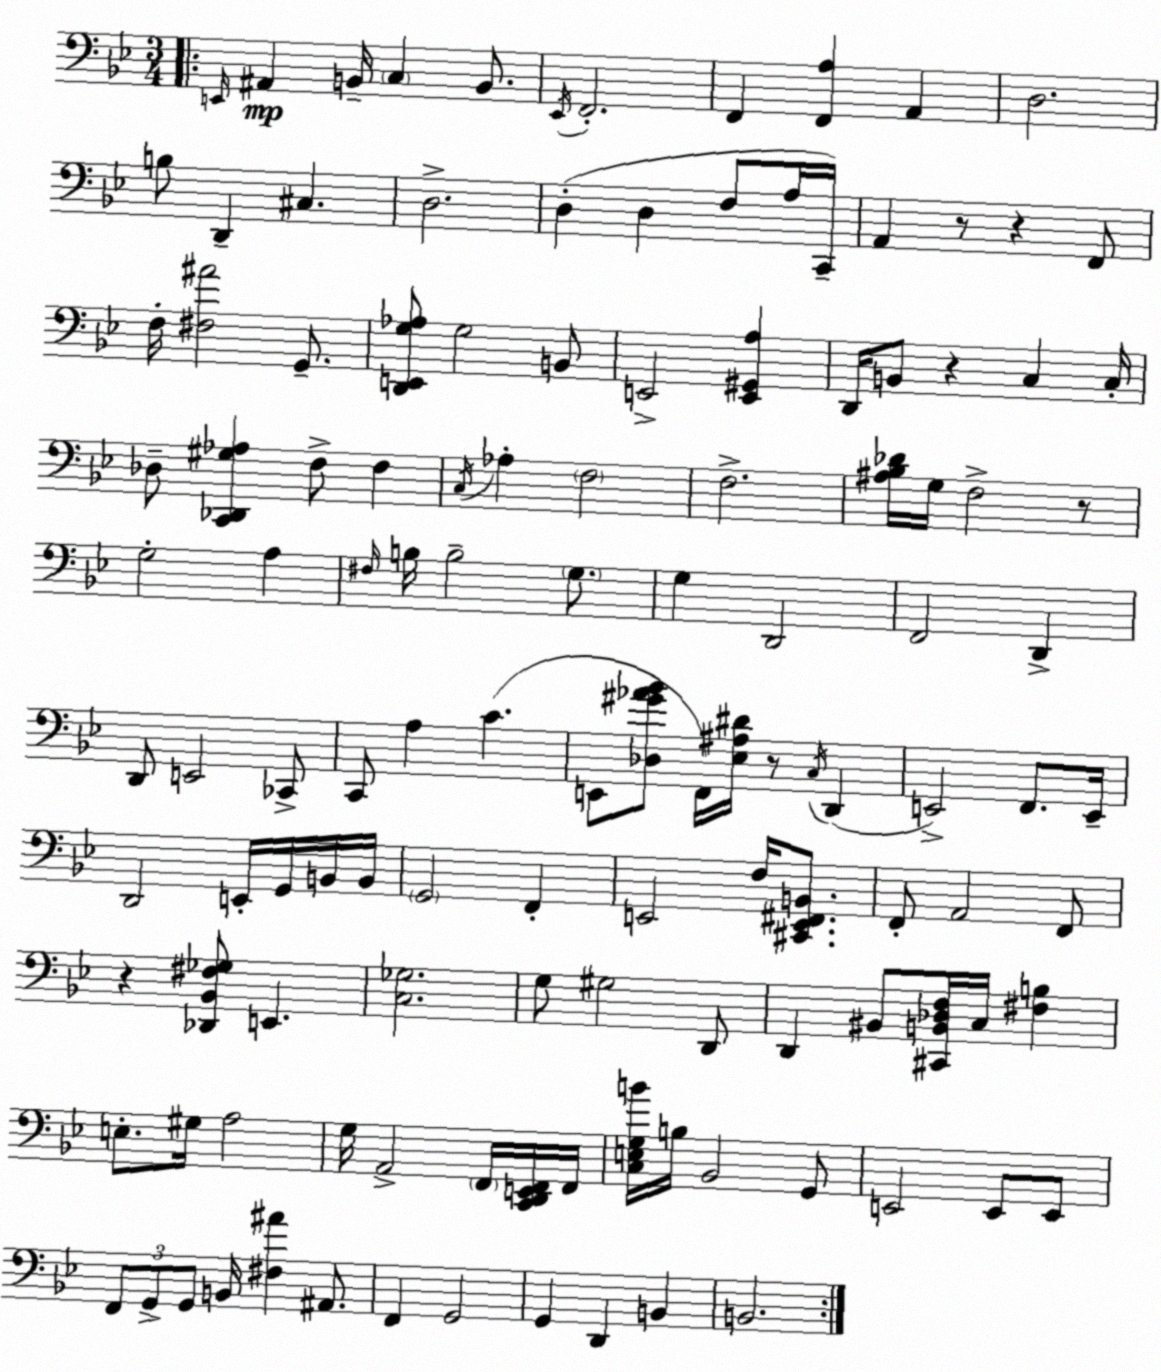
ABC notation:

X:1
T:
M:3/4
L:1/8
K:Bb clef=bass
|: {=E,,/2} !mp!^A,,2 !tenuto!=B,,/2 C,2 =B,,3/2 | {/E,,/2} .F,,6 | F,,2 [F,,A,]2 A,,2 | D,6 |
=B, !tenuto!D,,2 ^C,3 | !accent!D,6 | (.D,2 D,2 F, A,/2 !tenuto!C,,/2) | A,,2 z z2 F,, |
.F,/2 [^F,^A]4 !tenuto!G,,3/2 | [D,,=E,,G,_A,] G,4 =B,, | !accent!=E,,4 [=E,,^G,,A,]2 | D,,/2 =B,, z2 C,2 .C,/2 |
!tenuto!_D, [C,,_D,,^G,_A,]2 !accent!F, F,2 | {/C,/2} ._A,2 F,4 | !accent!F,6 | [^A,B,_D]/2 G,/2 !accent!F,4 z |
.G,4 A,2 | {^F,/2} =B,/2 !tenuto!=B,4 G,3/2 | G,2 D,,4 | F,,4 !accent!D,,2 |
D,, =E,,4 !accent!_C,, | C,, A,2 (C3 | =E,, [_D,^G_AB] F,,/2) [_E,^A,^D]/2 z {/C,/2} (=D,,2 | !accent!=E,,4) F,,3/2 !tenuto!=E,,/2 |
D,,4 .=E,,/2 G,,/2 =B,,/2 =B,,/2 | G,,4 .F,,2 | =E,,4 F,/2 [^C,,=E,,^F,,=B,,]3/2 | .F,, A,,4 F,, |
z2 [_D,,B,,^F,_G,] =E,,3 | [C,_G,]6 | G, ^G,4 D,, | D,,2 ^B,, [^C,,=B,,_D,F,]/2 =C,/2 [^F,=B,]2 |
.=E,3/2 ^G,/2 A,4 | G,/2 !accent!A,,4 F,,/2 [C,,D,,=E,,F,,]/2 F,,/2 | [C,=E,G,=B]/2 =B,/2 _B,,4 G,, | =E,,4 =E,, =E,, |
(3F,, !accent!G,, G,, =B,,/2 [^F,^A]2 ^A,,3/2 | F,,2 G,,4 | G,,2 D,,2 =B,,2 | =B,,6 :|